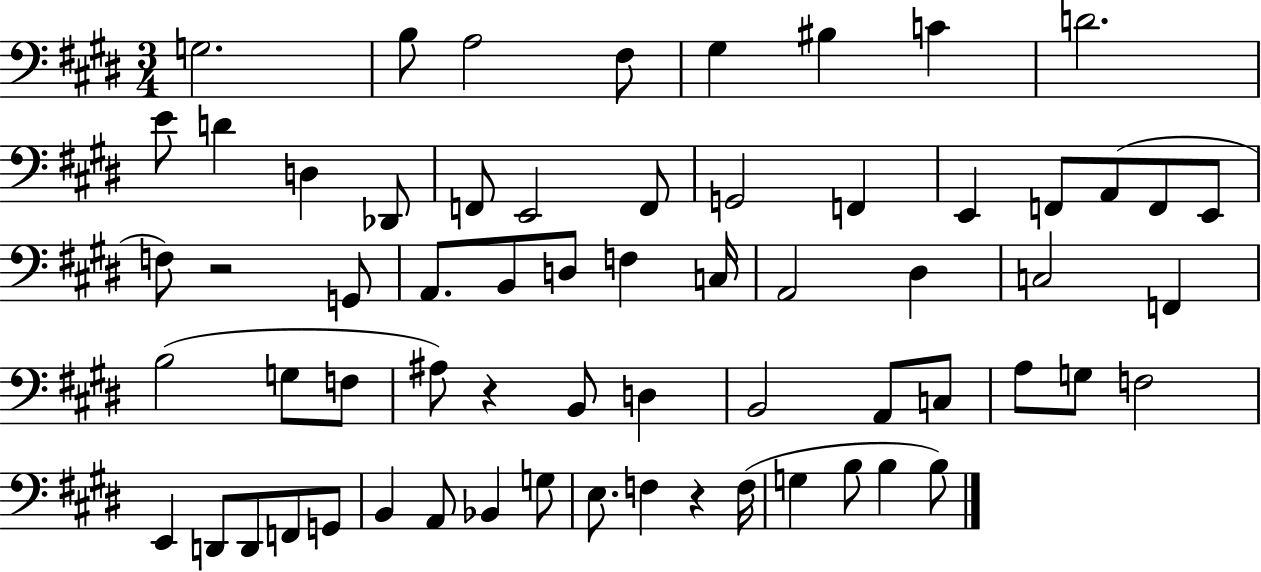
G3/h. B3/e A3/h F#3/e G#3/q B#3/q C4/q D4/h. E4/e D4/q D3/q Db2/e F2/e E2/h F2/e G2/h F2/q E2/q F2/e A2/e F2/e E2/e F3/e R/h G2/e A2/e. B2/e D3/e F3/q C3/s A2/h D#3/q C3/h F2/q B3/h G3/e F3/e A#3/e R/q B2/e D3/q B2/h A2/e C3/e A3/e G3/e F3/h E2/q D2/e D2/e F2/e G2/e B2/q A2/e Bb2/q G3/e E3/e. F3/q R/q F3/s G3/q B3/e B3/q B3/e